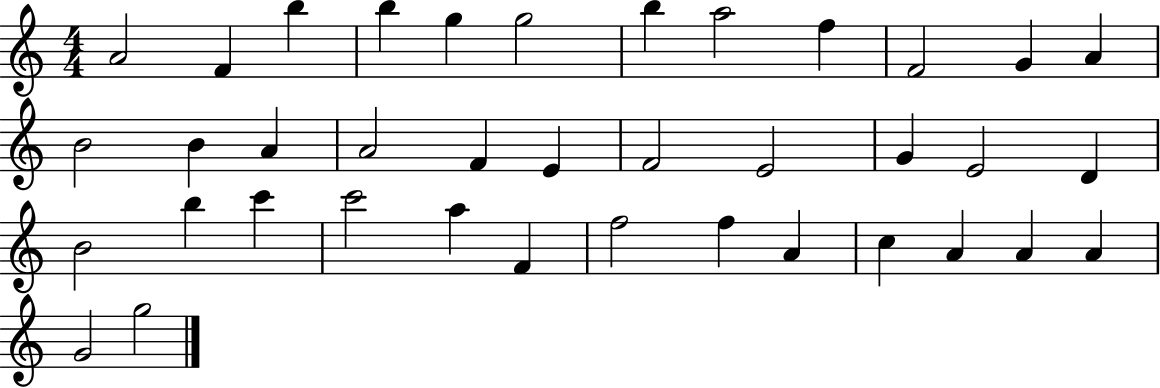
A4/h F4/q B5/q B5/q G5/q G5/h B5/q A5/h F5/q F4/h G4/q A4/q B4/h B4/q A4/q A4/h F4/q E4/q F4/h E4/h G4/q E4/h D4/q B4/h B5/q C6/q C6/h A5/q F4/q F5/h F5/q A4/q C5/q A4/q A4/q A4/q G4/h G5/h